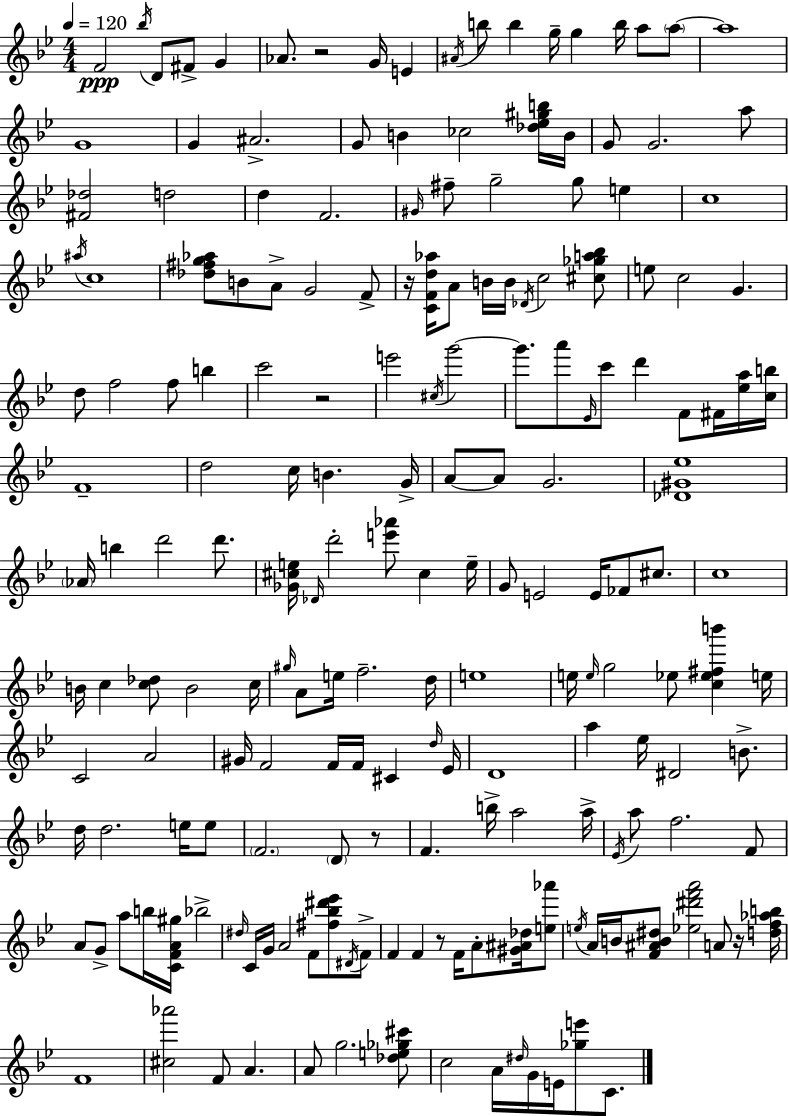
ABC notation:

X:1
T:
M:4/4
L:1/8
Q:1/4=120
K:Bb
!ppp!F4 {/b/2} D !accent!^F G2 | _A3/2 z4 G/2 =E2 | {/^A/2} =b =b2 !tenuto!g/2 g2 =b/2 =a =a- | a8 |
G8 | G2 !accent!^A6 | G =B2 _c4 [_de^g=b]/2 =B/2 | G G6 a |
[^F_d]4 =d4 | d2 F6 | {^G/2} !tenuto!^f !tenuto!=g4 =g =e2 | c8 |
{/^a/2} c8 | [_d^fg_a] =B !accent!=A G4 !accent!=F | z/2 [CFd_a]/2 =A =B/2 =B/2 {/_D/2} c4 [^c_g=a_b] | =e c4 G3 |
d f4 f =b2 | c'4 z4 | =e'4 {/^c/2} g'4- | g'3/2 a' {E/2} c' d'2 F ^F/2 [ea]/2 [c=b]/2 |
!tenuto!F8 | d4 c/2 =B3 !accent!G/2 | A- A G6 | [_D^Ge]8 |
_A/2 =b2 d'4 d'3/2 | [_G^c=e]/2 {_D/2} .=d'4 [=e'_a'] ^c2 !tenuto!=e/2 | G =E4 =E/2 _F ^c3/2 | c8 |
=B/2 c2 [c_d] =B4 c/2 | {^g/2} A =e/2 !tenuto!f6 d/2 | =e8 | =e/2 {=e/2} g4 _e [c_e^f=b']2 =e/2 |
C4 A4 | ^G/2 F4 F/2 F/2 ^C2 {d/2} E/2 | D8 | a2 e/2 ^D4 !accent!=B3/2 |
d/2 d6 =e/2 =e | F6 D z | F3 !accent!=b/2 a4 !accent!a/2 | {/E/2} a f6 F |
A !accent!G a =b/2 [CFA^g]/2 !accent!_b4 | {^d/2} C/2 G/2 A4 F [^fb^d'e'] {/^D/2} !accent!=F | F2 F2 z F/2 .A [^G^A_d]/2 [=e_a'] | {/=e/2} A/2 =B/2 [F^A=B^d] [_e^d'f'=a']4 =A z/2 [=df_a=b]/2 |
F8 | [^c_a']4 F =A3 | A g6 [_d=e_g^c'] | c4 A/2 {^d/2} G/2 =E/2 [_g=e'] C3/2 |]